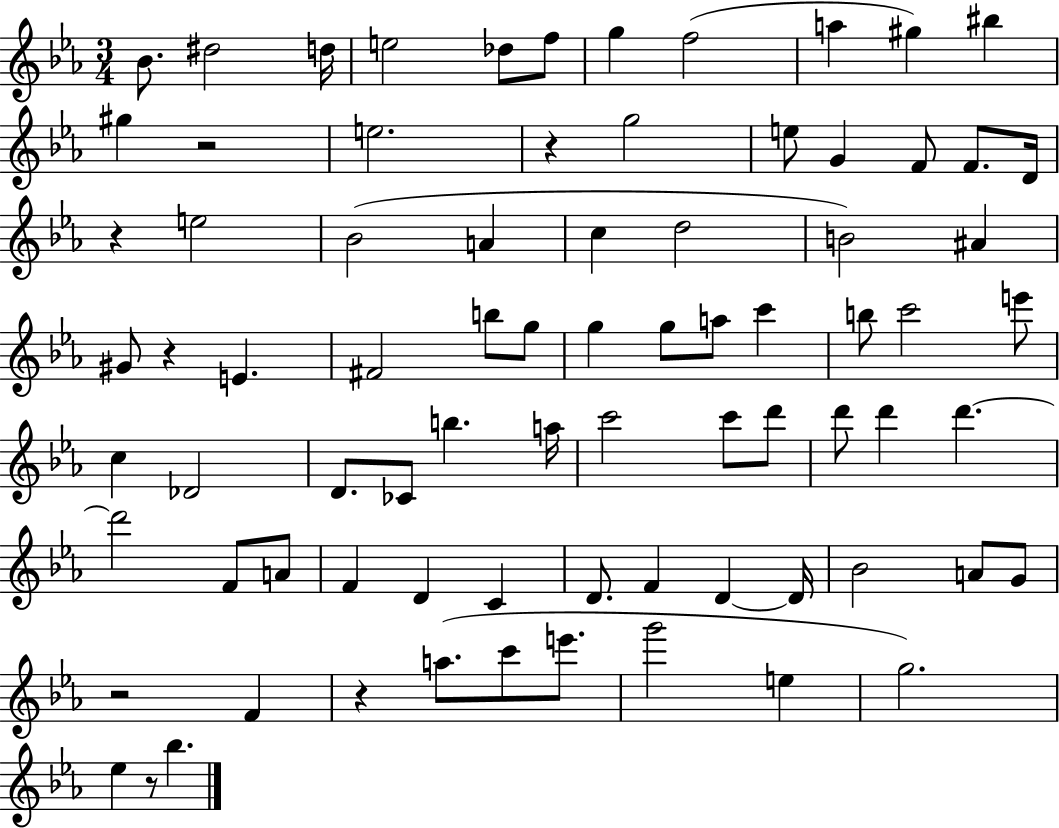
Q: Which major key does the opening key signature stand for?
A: Eb major